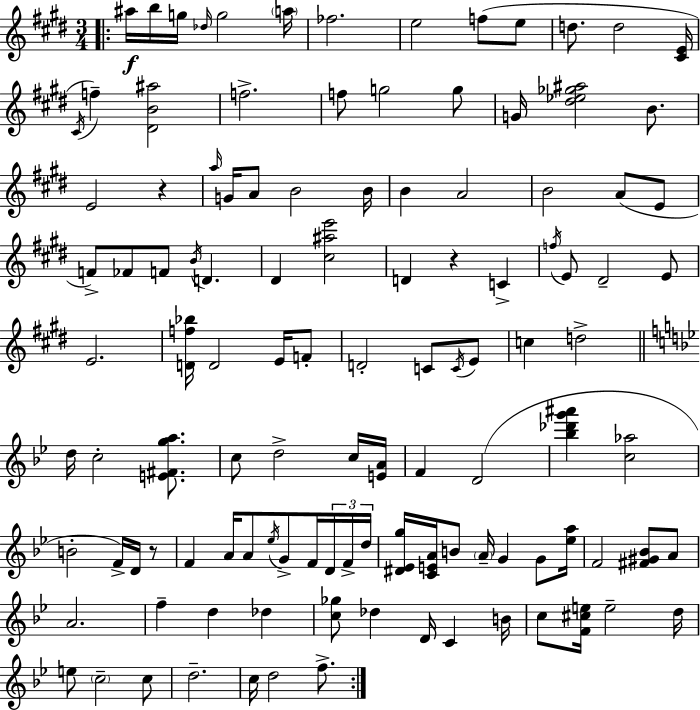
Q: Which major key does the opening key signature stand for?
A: E major